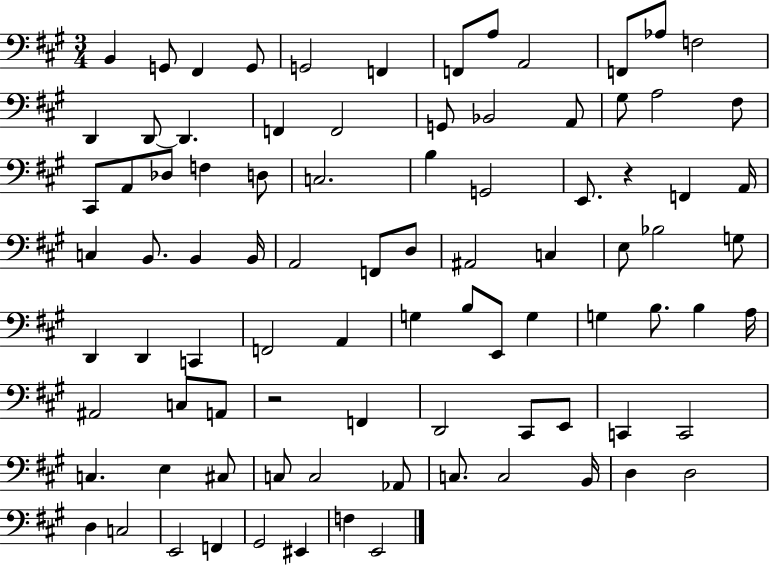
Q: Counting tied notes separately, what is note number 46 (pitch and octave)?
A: G3